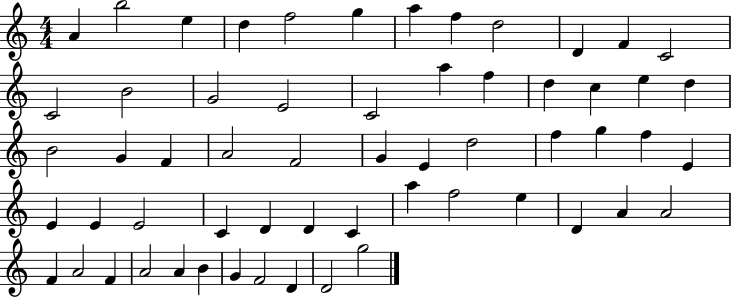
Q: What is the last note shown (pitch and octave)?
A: G5